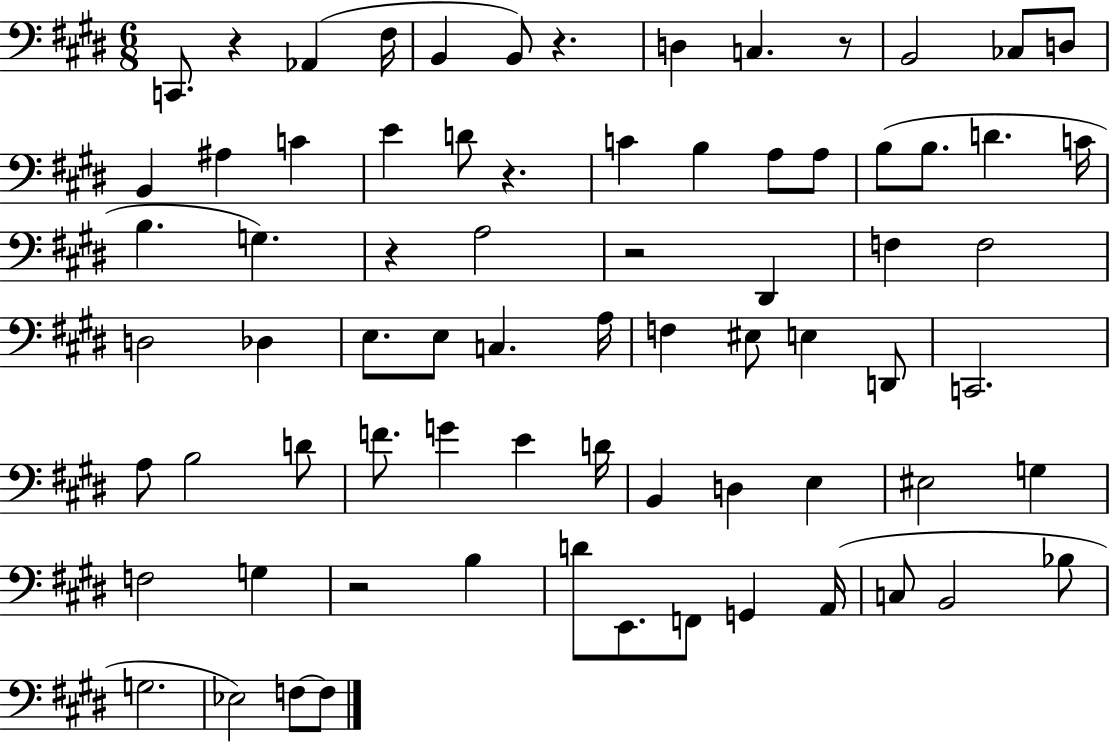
C2/e. R/q Ab2/q F#3/s B2/q B2/e R/q. D3/q C3/q. R/e B2/h Cb3/e D3/e B2/q A#3/q C4/q E4/q D4/e R/q. C4/q B3/q A3/e A3/e B3/e B3/e. D4/q. C4/s B3/q. G3/q. R/q A3/h R/h D#2/q F3/q F3/h D3/h Db3/q E3/e. E3/e C3/q. A3/s F3/q E#3/e E3/q D2/e C2/h. A3/e B3/h D4/e F4/e. G4/q E4/q D4/s B2/q D3/q E3/q E#3/h G3/q F3/h G3/q R/h B3/q D4/e E2/e. F2/e G2/q A2/s C3/e B2/h Bb3/e G3/h. Eb3/h F3/e F3/e